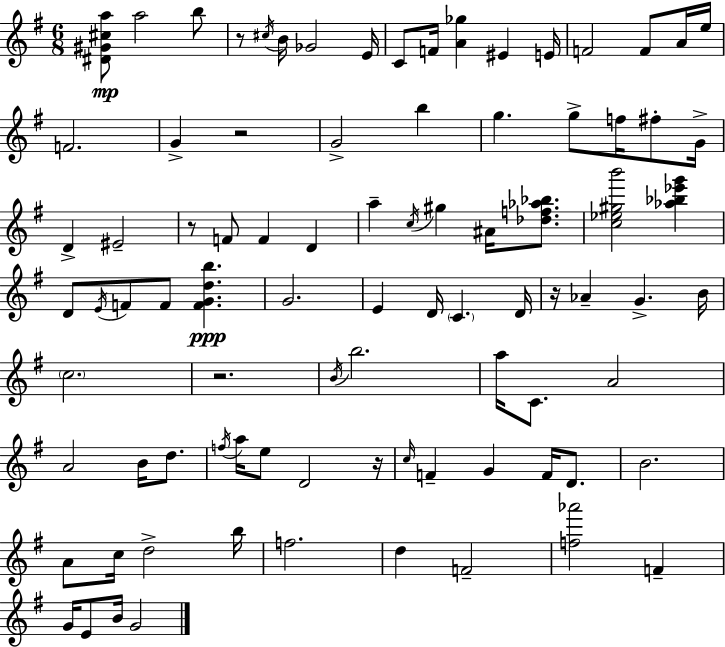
[D#4,G#4,C#5,A5]/e A5/h B5/e R/e {C#5/s} B4/s Gb4/h E4/s C4/e F4/s [A4,Gb5]/q E#4/q E4/s F4/h F4/e A4/s E5/s F4/h. G4/q R/h G4/h B5/q G5/q. G5/e F5/s F#5/e G4/s D4/q E#4/h R/e F4/e F4/q D4/q A5/q {C5/s} G#5/q A#4/s [Db5,F5,Ab5,Bb5]/e. [C5,Eb5,G#5,B6]/h [Ab5,Bb5,Eb6,G6]/q D4/e {E4/s} F4/e F4/e [F4,G4,D5,B5]/q. G4/h. E4/q D4/s C4/q. D4/s R/s Ab4/q G4/q. B4/s C5/h. R/h. {B4/s} B5/h. A5/s C4/e. A4/h A4/h B4/s D5/e. {F5/s} A5/s E5/e D4/h R/s {C5/s} F4/q G4/q F4/s D4/e. B4/h. A4/e C5/s D5/h B5/s F5/h. D5/q F4/h [F5,Ab6]/h F4/q G4/s E4/e B4/s G4/h